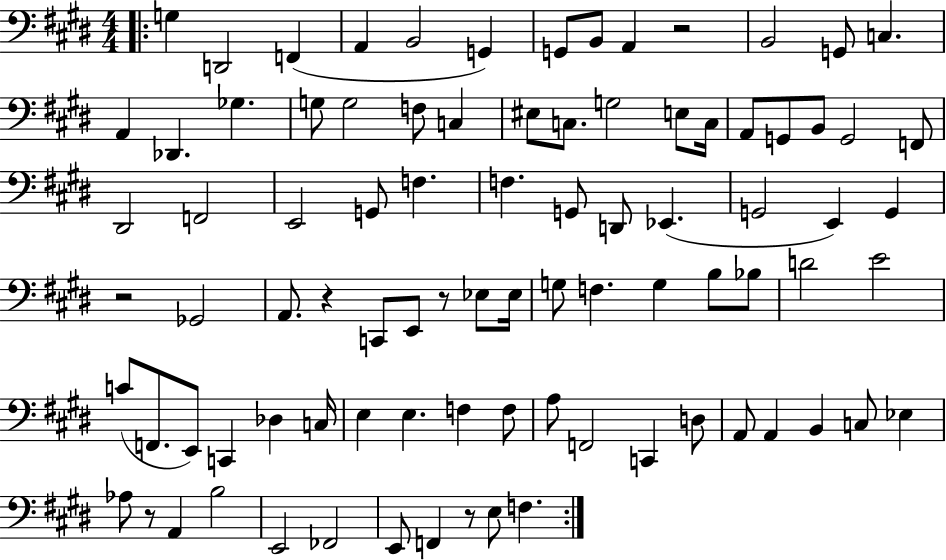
{
  \clef bass
  \numericTimeSignature
  \time 4/4
  \key e \major
  \repeat volta 2 { \bar ".|:" g4 d,2 f,4( | a,4 b,2 g,4) | g,8 b,8 a,4 r2 | b,2 g,8 c4. | \break a,4 des,4. ges4. | g8 g2 f8 c4 | eis8 c8. g2 e8 c16 | a,8 g,8 b,8 g,2 f,8 | \break dis,2 f,2 | e,2 g,8 f4. | f4. g,8 d,8 ees,4.( | g,2 e,4) g,4 | \break r2 ges,2 | a,8. r4 c,8 e,8 r8 ees8 ees16 | g8 f4. g4 b8 bes8 | d'2 e'2 | \break c'8( f,8. e,8) c,4 des4 c16 | e4 e4. f4 f8 | a8 f,2 c,4 d8 | a,8 a,4 b,4 c8 ees4 | \break aes8 r8 a,4 b2 | e,2 fes,2 | e,8 f,4 r8 e8 f4. | }
}